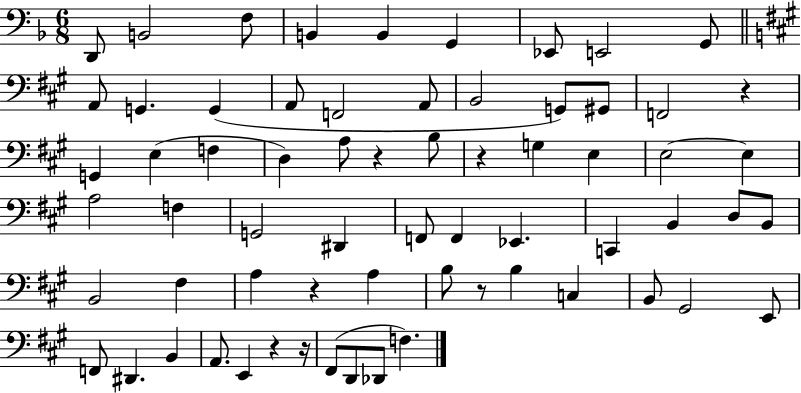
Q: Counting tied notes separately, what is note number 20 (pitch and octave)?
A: G2